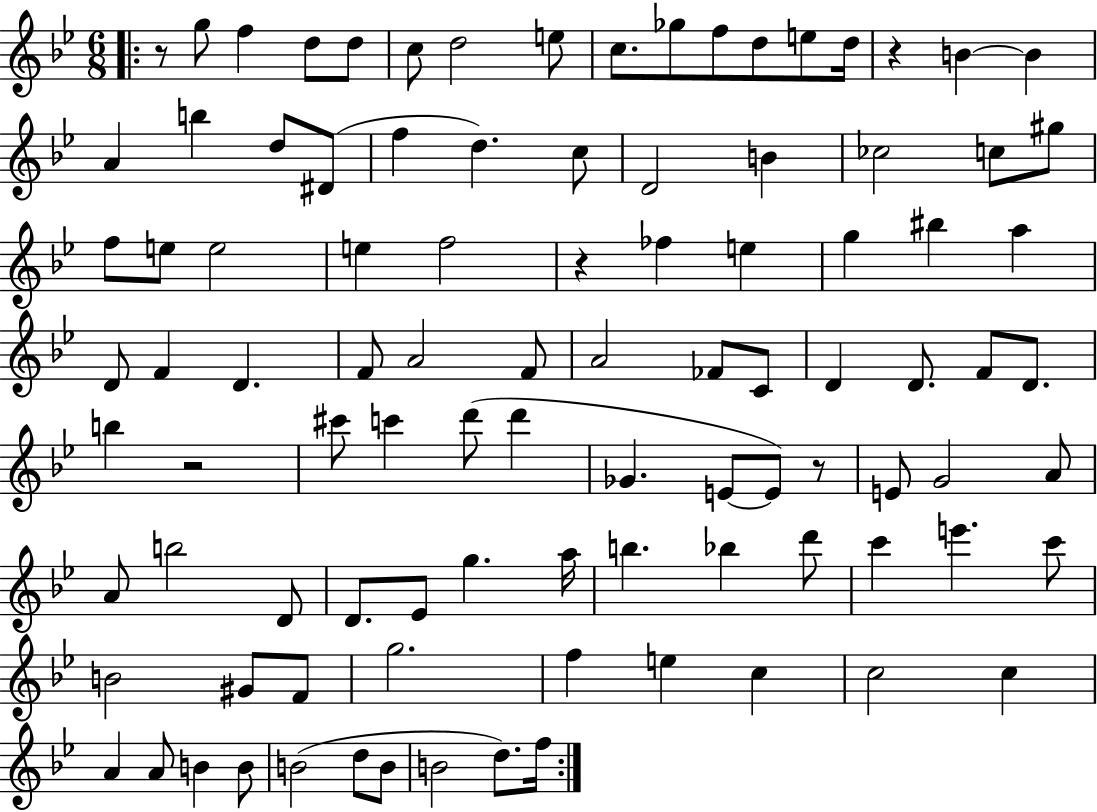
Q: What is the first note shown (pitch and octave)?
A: G5